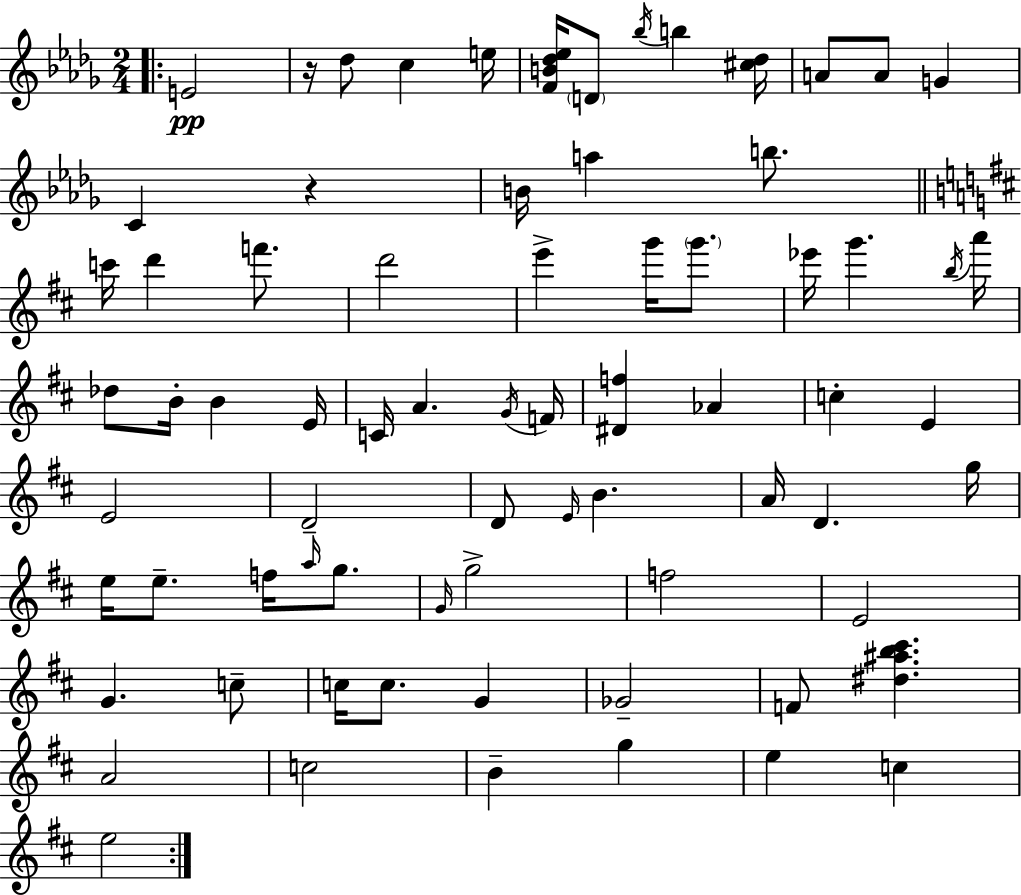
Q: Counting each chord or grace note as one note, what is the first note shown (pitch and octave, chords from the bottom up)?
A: E4